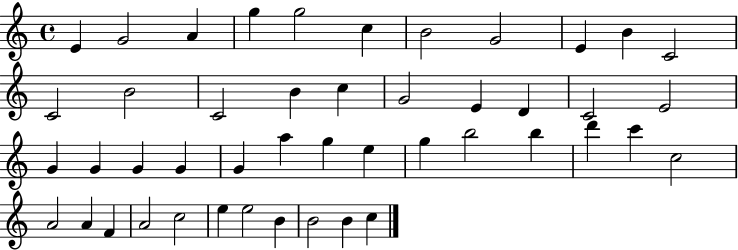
{
  \clef treble
  \time 4/4
  \defaultTimeSignature
  \key c \major
  e'4 g'2 a'4 | g''4 g''2 c''4 | b'2 g'2 | e'4 b'4 c'2 | \break c'2 b'2 | c'2 b'4 c''4 | g'2 e'4 d'4 | c'2 e'2 | \break g'4 g'4 g'4 g'4 | g'4 a''4 g''4 e''4 | g''4 b''2 b''4 | d'''4 c'''4 c''2 | \break a'2 a'4 f'4 | a'2 c''2 | e''4 e''2 b'4 | b'2 b'4 c''4 | \break \bar "|."
}